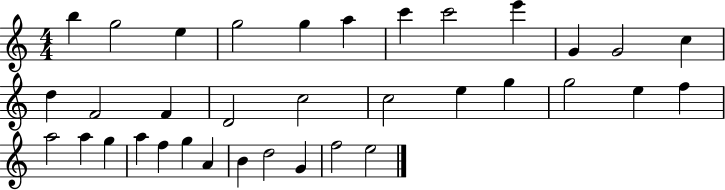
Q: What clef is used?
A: treble